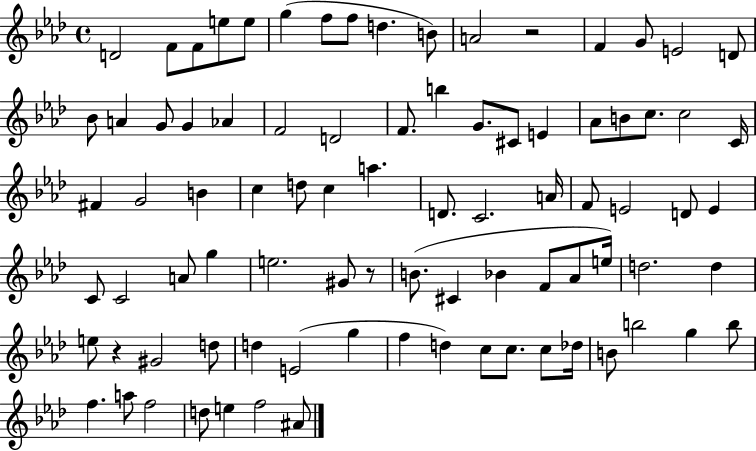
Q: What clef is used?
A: treble